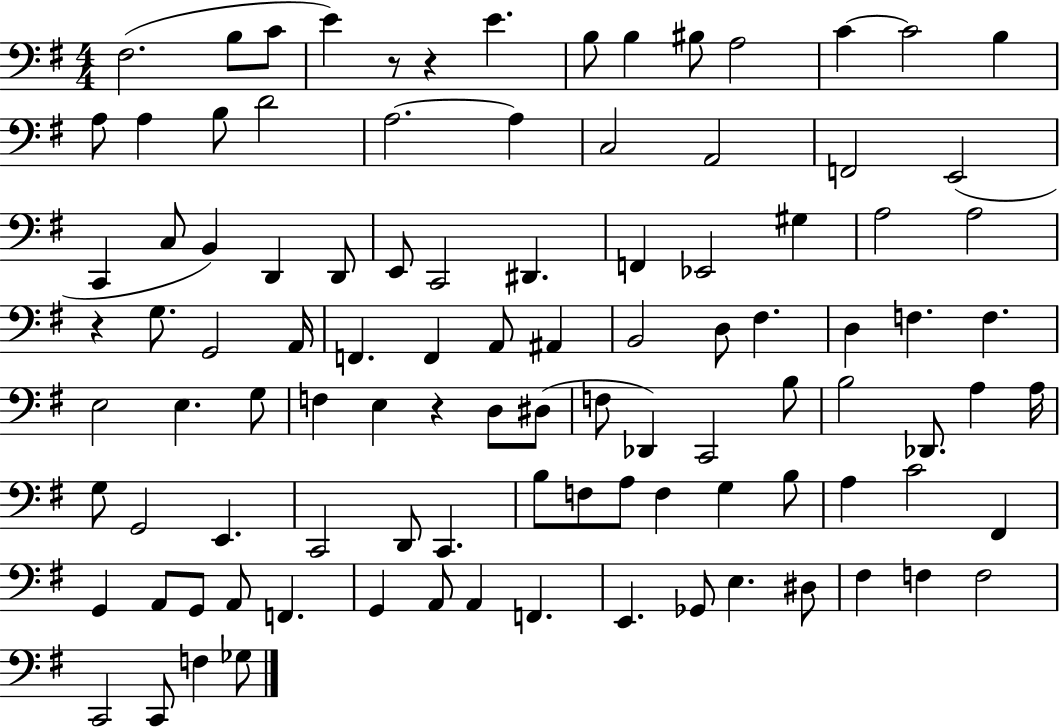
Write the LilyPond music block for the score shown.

{
  \clef bass
  \numericTimeSignature
  \time 4/4
  \key g \major
  fis2.( b8 c'8 | e'4) r8 r4 e'4. | b8 b4 bis8 a2 | c'4~ c'2 b4 | \break a8 a4 b8 d'2 | a2.~ a4 | c2 a,2 | f,2 e,2( | \break c,4 c8 b,4) d,4 d,8 | e,8 c,2 dis,4. | f,4 ees,2 gis4 | a2 a2 | \break r4 g8. g,2 a,16 | f,4. f,4 a,8 ais,4 | b,2 d8 fis4. | d4 f4. f4. | \break e2 e4. g8 | f4 e4 r4 d8 dis8( | f8 des,4) c,2 b8 | b2 des,8. a4 a16 | \break g8 g,2 e,4. | c,2 d,8 c,4. | b8 f8 a8 f4 g4 b8 | a4 c'2 fis,4 | \break g,4 a,8 g,8 a,8 f,4. | g,4 a,8 a,4 f,4. | e,4. ges,8 e4. dis8 | fis4 f4 f2 | \break c,2 c,8 f4 ges8 | \bar "|."
}